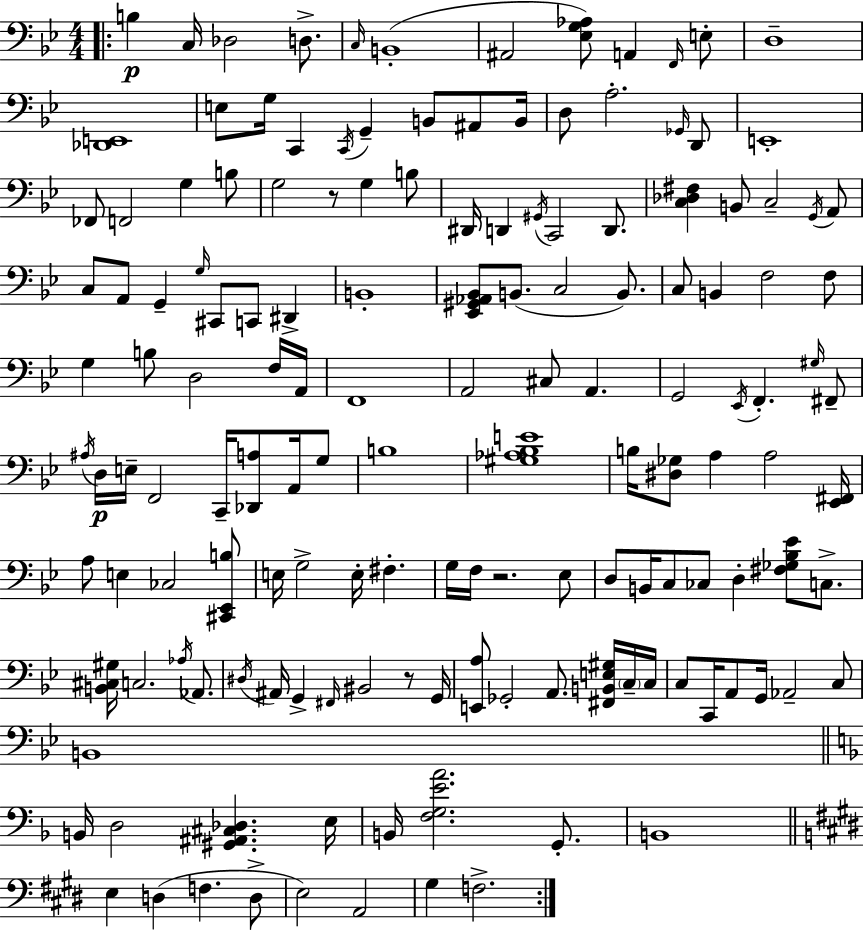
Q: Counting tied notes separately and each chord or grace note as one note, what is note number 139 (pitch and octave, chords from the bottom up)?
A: D3